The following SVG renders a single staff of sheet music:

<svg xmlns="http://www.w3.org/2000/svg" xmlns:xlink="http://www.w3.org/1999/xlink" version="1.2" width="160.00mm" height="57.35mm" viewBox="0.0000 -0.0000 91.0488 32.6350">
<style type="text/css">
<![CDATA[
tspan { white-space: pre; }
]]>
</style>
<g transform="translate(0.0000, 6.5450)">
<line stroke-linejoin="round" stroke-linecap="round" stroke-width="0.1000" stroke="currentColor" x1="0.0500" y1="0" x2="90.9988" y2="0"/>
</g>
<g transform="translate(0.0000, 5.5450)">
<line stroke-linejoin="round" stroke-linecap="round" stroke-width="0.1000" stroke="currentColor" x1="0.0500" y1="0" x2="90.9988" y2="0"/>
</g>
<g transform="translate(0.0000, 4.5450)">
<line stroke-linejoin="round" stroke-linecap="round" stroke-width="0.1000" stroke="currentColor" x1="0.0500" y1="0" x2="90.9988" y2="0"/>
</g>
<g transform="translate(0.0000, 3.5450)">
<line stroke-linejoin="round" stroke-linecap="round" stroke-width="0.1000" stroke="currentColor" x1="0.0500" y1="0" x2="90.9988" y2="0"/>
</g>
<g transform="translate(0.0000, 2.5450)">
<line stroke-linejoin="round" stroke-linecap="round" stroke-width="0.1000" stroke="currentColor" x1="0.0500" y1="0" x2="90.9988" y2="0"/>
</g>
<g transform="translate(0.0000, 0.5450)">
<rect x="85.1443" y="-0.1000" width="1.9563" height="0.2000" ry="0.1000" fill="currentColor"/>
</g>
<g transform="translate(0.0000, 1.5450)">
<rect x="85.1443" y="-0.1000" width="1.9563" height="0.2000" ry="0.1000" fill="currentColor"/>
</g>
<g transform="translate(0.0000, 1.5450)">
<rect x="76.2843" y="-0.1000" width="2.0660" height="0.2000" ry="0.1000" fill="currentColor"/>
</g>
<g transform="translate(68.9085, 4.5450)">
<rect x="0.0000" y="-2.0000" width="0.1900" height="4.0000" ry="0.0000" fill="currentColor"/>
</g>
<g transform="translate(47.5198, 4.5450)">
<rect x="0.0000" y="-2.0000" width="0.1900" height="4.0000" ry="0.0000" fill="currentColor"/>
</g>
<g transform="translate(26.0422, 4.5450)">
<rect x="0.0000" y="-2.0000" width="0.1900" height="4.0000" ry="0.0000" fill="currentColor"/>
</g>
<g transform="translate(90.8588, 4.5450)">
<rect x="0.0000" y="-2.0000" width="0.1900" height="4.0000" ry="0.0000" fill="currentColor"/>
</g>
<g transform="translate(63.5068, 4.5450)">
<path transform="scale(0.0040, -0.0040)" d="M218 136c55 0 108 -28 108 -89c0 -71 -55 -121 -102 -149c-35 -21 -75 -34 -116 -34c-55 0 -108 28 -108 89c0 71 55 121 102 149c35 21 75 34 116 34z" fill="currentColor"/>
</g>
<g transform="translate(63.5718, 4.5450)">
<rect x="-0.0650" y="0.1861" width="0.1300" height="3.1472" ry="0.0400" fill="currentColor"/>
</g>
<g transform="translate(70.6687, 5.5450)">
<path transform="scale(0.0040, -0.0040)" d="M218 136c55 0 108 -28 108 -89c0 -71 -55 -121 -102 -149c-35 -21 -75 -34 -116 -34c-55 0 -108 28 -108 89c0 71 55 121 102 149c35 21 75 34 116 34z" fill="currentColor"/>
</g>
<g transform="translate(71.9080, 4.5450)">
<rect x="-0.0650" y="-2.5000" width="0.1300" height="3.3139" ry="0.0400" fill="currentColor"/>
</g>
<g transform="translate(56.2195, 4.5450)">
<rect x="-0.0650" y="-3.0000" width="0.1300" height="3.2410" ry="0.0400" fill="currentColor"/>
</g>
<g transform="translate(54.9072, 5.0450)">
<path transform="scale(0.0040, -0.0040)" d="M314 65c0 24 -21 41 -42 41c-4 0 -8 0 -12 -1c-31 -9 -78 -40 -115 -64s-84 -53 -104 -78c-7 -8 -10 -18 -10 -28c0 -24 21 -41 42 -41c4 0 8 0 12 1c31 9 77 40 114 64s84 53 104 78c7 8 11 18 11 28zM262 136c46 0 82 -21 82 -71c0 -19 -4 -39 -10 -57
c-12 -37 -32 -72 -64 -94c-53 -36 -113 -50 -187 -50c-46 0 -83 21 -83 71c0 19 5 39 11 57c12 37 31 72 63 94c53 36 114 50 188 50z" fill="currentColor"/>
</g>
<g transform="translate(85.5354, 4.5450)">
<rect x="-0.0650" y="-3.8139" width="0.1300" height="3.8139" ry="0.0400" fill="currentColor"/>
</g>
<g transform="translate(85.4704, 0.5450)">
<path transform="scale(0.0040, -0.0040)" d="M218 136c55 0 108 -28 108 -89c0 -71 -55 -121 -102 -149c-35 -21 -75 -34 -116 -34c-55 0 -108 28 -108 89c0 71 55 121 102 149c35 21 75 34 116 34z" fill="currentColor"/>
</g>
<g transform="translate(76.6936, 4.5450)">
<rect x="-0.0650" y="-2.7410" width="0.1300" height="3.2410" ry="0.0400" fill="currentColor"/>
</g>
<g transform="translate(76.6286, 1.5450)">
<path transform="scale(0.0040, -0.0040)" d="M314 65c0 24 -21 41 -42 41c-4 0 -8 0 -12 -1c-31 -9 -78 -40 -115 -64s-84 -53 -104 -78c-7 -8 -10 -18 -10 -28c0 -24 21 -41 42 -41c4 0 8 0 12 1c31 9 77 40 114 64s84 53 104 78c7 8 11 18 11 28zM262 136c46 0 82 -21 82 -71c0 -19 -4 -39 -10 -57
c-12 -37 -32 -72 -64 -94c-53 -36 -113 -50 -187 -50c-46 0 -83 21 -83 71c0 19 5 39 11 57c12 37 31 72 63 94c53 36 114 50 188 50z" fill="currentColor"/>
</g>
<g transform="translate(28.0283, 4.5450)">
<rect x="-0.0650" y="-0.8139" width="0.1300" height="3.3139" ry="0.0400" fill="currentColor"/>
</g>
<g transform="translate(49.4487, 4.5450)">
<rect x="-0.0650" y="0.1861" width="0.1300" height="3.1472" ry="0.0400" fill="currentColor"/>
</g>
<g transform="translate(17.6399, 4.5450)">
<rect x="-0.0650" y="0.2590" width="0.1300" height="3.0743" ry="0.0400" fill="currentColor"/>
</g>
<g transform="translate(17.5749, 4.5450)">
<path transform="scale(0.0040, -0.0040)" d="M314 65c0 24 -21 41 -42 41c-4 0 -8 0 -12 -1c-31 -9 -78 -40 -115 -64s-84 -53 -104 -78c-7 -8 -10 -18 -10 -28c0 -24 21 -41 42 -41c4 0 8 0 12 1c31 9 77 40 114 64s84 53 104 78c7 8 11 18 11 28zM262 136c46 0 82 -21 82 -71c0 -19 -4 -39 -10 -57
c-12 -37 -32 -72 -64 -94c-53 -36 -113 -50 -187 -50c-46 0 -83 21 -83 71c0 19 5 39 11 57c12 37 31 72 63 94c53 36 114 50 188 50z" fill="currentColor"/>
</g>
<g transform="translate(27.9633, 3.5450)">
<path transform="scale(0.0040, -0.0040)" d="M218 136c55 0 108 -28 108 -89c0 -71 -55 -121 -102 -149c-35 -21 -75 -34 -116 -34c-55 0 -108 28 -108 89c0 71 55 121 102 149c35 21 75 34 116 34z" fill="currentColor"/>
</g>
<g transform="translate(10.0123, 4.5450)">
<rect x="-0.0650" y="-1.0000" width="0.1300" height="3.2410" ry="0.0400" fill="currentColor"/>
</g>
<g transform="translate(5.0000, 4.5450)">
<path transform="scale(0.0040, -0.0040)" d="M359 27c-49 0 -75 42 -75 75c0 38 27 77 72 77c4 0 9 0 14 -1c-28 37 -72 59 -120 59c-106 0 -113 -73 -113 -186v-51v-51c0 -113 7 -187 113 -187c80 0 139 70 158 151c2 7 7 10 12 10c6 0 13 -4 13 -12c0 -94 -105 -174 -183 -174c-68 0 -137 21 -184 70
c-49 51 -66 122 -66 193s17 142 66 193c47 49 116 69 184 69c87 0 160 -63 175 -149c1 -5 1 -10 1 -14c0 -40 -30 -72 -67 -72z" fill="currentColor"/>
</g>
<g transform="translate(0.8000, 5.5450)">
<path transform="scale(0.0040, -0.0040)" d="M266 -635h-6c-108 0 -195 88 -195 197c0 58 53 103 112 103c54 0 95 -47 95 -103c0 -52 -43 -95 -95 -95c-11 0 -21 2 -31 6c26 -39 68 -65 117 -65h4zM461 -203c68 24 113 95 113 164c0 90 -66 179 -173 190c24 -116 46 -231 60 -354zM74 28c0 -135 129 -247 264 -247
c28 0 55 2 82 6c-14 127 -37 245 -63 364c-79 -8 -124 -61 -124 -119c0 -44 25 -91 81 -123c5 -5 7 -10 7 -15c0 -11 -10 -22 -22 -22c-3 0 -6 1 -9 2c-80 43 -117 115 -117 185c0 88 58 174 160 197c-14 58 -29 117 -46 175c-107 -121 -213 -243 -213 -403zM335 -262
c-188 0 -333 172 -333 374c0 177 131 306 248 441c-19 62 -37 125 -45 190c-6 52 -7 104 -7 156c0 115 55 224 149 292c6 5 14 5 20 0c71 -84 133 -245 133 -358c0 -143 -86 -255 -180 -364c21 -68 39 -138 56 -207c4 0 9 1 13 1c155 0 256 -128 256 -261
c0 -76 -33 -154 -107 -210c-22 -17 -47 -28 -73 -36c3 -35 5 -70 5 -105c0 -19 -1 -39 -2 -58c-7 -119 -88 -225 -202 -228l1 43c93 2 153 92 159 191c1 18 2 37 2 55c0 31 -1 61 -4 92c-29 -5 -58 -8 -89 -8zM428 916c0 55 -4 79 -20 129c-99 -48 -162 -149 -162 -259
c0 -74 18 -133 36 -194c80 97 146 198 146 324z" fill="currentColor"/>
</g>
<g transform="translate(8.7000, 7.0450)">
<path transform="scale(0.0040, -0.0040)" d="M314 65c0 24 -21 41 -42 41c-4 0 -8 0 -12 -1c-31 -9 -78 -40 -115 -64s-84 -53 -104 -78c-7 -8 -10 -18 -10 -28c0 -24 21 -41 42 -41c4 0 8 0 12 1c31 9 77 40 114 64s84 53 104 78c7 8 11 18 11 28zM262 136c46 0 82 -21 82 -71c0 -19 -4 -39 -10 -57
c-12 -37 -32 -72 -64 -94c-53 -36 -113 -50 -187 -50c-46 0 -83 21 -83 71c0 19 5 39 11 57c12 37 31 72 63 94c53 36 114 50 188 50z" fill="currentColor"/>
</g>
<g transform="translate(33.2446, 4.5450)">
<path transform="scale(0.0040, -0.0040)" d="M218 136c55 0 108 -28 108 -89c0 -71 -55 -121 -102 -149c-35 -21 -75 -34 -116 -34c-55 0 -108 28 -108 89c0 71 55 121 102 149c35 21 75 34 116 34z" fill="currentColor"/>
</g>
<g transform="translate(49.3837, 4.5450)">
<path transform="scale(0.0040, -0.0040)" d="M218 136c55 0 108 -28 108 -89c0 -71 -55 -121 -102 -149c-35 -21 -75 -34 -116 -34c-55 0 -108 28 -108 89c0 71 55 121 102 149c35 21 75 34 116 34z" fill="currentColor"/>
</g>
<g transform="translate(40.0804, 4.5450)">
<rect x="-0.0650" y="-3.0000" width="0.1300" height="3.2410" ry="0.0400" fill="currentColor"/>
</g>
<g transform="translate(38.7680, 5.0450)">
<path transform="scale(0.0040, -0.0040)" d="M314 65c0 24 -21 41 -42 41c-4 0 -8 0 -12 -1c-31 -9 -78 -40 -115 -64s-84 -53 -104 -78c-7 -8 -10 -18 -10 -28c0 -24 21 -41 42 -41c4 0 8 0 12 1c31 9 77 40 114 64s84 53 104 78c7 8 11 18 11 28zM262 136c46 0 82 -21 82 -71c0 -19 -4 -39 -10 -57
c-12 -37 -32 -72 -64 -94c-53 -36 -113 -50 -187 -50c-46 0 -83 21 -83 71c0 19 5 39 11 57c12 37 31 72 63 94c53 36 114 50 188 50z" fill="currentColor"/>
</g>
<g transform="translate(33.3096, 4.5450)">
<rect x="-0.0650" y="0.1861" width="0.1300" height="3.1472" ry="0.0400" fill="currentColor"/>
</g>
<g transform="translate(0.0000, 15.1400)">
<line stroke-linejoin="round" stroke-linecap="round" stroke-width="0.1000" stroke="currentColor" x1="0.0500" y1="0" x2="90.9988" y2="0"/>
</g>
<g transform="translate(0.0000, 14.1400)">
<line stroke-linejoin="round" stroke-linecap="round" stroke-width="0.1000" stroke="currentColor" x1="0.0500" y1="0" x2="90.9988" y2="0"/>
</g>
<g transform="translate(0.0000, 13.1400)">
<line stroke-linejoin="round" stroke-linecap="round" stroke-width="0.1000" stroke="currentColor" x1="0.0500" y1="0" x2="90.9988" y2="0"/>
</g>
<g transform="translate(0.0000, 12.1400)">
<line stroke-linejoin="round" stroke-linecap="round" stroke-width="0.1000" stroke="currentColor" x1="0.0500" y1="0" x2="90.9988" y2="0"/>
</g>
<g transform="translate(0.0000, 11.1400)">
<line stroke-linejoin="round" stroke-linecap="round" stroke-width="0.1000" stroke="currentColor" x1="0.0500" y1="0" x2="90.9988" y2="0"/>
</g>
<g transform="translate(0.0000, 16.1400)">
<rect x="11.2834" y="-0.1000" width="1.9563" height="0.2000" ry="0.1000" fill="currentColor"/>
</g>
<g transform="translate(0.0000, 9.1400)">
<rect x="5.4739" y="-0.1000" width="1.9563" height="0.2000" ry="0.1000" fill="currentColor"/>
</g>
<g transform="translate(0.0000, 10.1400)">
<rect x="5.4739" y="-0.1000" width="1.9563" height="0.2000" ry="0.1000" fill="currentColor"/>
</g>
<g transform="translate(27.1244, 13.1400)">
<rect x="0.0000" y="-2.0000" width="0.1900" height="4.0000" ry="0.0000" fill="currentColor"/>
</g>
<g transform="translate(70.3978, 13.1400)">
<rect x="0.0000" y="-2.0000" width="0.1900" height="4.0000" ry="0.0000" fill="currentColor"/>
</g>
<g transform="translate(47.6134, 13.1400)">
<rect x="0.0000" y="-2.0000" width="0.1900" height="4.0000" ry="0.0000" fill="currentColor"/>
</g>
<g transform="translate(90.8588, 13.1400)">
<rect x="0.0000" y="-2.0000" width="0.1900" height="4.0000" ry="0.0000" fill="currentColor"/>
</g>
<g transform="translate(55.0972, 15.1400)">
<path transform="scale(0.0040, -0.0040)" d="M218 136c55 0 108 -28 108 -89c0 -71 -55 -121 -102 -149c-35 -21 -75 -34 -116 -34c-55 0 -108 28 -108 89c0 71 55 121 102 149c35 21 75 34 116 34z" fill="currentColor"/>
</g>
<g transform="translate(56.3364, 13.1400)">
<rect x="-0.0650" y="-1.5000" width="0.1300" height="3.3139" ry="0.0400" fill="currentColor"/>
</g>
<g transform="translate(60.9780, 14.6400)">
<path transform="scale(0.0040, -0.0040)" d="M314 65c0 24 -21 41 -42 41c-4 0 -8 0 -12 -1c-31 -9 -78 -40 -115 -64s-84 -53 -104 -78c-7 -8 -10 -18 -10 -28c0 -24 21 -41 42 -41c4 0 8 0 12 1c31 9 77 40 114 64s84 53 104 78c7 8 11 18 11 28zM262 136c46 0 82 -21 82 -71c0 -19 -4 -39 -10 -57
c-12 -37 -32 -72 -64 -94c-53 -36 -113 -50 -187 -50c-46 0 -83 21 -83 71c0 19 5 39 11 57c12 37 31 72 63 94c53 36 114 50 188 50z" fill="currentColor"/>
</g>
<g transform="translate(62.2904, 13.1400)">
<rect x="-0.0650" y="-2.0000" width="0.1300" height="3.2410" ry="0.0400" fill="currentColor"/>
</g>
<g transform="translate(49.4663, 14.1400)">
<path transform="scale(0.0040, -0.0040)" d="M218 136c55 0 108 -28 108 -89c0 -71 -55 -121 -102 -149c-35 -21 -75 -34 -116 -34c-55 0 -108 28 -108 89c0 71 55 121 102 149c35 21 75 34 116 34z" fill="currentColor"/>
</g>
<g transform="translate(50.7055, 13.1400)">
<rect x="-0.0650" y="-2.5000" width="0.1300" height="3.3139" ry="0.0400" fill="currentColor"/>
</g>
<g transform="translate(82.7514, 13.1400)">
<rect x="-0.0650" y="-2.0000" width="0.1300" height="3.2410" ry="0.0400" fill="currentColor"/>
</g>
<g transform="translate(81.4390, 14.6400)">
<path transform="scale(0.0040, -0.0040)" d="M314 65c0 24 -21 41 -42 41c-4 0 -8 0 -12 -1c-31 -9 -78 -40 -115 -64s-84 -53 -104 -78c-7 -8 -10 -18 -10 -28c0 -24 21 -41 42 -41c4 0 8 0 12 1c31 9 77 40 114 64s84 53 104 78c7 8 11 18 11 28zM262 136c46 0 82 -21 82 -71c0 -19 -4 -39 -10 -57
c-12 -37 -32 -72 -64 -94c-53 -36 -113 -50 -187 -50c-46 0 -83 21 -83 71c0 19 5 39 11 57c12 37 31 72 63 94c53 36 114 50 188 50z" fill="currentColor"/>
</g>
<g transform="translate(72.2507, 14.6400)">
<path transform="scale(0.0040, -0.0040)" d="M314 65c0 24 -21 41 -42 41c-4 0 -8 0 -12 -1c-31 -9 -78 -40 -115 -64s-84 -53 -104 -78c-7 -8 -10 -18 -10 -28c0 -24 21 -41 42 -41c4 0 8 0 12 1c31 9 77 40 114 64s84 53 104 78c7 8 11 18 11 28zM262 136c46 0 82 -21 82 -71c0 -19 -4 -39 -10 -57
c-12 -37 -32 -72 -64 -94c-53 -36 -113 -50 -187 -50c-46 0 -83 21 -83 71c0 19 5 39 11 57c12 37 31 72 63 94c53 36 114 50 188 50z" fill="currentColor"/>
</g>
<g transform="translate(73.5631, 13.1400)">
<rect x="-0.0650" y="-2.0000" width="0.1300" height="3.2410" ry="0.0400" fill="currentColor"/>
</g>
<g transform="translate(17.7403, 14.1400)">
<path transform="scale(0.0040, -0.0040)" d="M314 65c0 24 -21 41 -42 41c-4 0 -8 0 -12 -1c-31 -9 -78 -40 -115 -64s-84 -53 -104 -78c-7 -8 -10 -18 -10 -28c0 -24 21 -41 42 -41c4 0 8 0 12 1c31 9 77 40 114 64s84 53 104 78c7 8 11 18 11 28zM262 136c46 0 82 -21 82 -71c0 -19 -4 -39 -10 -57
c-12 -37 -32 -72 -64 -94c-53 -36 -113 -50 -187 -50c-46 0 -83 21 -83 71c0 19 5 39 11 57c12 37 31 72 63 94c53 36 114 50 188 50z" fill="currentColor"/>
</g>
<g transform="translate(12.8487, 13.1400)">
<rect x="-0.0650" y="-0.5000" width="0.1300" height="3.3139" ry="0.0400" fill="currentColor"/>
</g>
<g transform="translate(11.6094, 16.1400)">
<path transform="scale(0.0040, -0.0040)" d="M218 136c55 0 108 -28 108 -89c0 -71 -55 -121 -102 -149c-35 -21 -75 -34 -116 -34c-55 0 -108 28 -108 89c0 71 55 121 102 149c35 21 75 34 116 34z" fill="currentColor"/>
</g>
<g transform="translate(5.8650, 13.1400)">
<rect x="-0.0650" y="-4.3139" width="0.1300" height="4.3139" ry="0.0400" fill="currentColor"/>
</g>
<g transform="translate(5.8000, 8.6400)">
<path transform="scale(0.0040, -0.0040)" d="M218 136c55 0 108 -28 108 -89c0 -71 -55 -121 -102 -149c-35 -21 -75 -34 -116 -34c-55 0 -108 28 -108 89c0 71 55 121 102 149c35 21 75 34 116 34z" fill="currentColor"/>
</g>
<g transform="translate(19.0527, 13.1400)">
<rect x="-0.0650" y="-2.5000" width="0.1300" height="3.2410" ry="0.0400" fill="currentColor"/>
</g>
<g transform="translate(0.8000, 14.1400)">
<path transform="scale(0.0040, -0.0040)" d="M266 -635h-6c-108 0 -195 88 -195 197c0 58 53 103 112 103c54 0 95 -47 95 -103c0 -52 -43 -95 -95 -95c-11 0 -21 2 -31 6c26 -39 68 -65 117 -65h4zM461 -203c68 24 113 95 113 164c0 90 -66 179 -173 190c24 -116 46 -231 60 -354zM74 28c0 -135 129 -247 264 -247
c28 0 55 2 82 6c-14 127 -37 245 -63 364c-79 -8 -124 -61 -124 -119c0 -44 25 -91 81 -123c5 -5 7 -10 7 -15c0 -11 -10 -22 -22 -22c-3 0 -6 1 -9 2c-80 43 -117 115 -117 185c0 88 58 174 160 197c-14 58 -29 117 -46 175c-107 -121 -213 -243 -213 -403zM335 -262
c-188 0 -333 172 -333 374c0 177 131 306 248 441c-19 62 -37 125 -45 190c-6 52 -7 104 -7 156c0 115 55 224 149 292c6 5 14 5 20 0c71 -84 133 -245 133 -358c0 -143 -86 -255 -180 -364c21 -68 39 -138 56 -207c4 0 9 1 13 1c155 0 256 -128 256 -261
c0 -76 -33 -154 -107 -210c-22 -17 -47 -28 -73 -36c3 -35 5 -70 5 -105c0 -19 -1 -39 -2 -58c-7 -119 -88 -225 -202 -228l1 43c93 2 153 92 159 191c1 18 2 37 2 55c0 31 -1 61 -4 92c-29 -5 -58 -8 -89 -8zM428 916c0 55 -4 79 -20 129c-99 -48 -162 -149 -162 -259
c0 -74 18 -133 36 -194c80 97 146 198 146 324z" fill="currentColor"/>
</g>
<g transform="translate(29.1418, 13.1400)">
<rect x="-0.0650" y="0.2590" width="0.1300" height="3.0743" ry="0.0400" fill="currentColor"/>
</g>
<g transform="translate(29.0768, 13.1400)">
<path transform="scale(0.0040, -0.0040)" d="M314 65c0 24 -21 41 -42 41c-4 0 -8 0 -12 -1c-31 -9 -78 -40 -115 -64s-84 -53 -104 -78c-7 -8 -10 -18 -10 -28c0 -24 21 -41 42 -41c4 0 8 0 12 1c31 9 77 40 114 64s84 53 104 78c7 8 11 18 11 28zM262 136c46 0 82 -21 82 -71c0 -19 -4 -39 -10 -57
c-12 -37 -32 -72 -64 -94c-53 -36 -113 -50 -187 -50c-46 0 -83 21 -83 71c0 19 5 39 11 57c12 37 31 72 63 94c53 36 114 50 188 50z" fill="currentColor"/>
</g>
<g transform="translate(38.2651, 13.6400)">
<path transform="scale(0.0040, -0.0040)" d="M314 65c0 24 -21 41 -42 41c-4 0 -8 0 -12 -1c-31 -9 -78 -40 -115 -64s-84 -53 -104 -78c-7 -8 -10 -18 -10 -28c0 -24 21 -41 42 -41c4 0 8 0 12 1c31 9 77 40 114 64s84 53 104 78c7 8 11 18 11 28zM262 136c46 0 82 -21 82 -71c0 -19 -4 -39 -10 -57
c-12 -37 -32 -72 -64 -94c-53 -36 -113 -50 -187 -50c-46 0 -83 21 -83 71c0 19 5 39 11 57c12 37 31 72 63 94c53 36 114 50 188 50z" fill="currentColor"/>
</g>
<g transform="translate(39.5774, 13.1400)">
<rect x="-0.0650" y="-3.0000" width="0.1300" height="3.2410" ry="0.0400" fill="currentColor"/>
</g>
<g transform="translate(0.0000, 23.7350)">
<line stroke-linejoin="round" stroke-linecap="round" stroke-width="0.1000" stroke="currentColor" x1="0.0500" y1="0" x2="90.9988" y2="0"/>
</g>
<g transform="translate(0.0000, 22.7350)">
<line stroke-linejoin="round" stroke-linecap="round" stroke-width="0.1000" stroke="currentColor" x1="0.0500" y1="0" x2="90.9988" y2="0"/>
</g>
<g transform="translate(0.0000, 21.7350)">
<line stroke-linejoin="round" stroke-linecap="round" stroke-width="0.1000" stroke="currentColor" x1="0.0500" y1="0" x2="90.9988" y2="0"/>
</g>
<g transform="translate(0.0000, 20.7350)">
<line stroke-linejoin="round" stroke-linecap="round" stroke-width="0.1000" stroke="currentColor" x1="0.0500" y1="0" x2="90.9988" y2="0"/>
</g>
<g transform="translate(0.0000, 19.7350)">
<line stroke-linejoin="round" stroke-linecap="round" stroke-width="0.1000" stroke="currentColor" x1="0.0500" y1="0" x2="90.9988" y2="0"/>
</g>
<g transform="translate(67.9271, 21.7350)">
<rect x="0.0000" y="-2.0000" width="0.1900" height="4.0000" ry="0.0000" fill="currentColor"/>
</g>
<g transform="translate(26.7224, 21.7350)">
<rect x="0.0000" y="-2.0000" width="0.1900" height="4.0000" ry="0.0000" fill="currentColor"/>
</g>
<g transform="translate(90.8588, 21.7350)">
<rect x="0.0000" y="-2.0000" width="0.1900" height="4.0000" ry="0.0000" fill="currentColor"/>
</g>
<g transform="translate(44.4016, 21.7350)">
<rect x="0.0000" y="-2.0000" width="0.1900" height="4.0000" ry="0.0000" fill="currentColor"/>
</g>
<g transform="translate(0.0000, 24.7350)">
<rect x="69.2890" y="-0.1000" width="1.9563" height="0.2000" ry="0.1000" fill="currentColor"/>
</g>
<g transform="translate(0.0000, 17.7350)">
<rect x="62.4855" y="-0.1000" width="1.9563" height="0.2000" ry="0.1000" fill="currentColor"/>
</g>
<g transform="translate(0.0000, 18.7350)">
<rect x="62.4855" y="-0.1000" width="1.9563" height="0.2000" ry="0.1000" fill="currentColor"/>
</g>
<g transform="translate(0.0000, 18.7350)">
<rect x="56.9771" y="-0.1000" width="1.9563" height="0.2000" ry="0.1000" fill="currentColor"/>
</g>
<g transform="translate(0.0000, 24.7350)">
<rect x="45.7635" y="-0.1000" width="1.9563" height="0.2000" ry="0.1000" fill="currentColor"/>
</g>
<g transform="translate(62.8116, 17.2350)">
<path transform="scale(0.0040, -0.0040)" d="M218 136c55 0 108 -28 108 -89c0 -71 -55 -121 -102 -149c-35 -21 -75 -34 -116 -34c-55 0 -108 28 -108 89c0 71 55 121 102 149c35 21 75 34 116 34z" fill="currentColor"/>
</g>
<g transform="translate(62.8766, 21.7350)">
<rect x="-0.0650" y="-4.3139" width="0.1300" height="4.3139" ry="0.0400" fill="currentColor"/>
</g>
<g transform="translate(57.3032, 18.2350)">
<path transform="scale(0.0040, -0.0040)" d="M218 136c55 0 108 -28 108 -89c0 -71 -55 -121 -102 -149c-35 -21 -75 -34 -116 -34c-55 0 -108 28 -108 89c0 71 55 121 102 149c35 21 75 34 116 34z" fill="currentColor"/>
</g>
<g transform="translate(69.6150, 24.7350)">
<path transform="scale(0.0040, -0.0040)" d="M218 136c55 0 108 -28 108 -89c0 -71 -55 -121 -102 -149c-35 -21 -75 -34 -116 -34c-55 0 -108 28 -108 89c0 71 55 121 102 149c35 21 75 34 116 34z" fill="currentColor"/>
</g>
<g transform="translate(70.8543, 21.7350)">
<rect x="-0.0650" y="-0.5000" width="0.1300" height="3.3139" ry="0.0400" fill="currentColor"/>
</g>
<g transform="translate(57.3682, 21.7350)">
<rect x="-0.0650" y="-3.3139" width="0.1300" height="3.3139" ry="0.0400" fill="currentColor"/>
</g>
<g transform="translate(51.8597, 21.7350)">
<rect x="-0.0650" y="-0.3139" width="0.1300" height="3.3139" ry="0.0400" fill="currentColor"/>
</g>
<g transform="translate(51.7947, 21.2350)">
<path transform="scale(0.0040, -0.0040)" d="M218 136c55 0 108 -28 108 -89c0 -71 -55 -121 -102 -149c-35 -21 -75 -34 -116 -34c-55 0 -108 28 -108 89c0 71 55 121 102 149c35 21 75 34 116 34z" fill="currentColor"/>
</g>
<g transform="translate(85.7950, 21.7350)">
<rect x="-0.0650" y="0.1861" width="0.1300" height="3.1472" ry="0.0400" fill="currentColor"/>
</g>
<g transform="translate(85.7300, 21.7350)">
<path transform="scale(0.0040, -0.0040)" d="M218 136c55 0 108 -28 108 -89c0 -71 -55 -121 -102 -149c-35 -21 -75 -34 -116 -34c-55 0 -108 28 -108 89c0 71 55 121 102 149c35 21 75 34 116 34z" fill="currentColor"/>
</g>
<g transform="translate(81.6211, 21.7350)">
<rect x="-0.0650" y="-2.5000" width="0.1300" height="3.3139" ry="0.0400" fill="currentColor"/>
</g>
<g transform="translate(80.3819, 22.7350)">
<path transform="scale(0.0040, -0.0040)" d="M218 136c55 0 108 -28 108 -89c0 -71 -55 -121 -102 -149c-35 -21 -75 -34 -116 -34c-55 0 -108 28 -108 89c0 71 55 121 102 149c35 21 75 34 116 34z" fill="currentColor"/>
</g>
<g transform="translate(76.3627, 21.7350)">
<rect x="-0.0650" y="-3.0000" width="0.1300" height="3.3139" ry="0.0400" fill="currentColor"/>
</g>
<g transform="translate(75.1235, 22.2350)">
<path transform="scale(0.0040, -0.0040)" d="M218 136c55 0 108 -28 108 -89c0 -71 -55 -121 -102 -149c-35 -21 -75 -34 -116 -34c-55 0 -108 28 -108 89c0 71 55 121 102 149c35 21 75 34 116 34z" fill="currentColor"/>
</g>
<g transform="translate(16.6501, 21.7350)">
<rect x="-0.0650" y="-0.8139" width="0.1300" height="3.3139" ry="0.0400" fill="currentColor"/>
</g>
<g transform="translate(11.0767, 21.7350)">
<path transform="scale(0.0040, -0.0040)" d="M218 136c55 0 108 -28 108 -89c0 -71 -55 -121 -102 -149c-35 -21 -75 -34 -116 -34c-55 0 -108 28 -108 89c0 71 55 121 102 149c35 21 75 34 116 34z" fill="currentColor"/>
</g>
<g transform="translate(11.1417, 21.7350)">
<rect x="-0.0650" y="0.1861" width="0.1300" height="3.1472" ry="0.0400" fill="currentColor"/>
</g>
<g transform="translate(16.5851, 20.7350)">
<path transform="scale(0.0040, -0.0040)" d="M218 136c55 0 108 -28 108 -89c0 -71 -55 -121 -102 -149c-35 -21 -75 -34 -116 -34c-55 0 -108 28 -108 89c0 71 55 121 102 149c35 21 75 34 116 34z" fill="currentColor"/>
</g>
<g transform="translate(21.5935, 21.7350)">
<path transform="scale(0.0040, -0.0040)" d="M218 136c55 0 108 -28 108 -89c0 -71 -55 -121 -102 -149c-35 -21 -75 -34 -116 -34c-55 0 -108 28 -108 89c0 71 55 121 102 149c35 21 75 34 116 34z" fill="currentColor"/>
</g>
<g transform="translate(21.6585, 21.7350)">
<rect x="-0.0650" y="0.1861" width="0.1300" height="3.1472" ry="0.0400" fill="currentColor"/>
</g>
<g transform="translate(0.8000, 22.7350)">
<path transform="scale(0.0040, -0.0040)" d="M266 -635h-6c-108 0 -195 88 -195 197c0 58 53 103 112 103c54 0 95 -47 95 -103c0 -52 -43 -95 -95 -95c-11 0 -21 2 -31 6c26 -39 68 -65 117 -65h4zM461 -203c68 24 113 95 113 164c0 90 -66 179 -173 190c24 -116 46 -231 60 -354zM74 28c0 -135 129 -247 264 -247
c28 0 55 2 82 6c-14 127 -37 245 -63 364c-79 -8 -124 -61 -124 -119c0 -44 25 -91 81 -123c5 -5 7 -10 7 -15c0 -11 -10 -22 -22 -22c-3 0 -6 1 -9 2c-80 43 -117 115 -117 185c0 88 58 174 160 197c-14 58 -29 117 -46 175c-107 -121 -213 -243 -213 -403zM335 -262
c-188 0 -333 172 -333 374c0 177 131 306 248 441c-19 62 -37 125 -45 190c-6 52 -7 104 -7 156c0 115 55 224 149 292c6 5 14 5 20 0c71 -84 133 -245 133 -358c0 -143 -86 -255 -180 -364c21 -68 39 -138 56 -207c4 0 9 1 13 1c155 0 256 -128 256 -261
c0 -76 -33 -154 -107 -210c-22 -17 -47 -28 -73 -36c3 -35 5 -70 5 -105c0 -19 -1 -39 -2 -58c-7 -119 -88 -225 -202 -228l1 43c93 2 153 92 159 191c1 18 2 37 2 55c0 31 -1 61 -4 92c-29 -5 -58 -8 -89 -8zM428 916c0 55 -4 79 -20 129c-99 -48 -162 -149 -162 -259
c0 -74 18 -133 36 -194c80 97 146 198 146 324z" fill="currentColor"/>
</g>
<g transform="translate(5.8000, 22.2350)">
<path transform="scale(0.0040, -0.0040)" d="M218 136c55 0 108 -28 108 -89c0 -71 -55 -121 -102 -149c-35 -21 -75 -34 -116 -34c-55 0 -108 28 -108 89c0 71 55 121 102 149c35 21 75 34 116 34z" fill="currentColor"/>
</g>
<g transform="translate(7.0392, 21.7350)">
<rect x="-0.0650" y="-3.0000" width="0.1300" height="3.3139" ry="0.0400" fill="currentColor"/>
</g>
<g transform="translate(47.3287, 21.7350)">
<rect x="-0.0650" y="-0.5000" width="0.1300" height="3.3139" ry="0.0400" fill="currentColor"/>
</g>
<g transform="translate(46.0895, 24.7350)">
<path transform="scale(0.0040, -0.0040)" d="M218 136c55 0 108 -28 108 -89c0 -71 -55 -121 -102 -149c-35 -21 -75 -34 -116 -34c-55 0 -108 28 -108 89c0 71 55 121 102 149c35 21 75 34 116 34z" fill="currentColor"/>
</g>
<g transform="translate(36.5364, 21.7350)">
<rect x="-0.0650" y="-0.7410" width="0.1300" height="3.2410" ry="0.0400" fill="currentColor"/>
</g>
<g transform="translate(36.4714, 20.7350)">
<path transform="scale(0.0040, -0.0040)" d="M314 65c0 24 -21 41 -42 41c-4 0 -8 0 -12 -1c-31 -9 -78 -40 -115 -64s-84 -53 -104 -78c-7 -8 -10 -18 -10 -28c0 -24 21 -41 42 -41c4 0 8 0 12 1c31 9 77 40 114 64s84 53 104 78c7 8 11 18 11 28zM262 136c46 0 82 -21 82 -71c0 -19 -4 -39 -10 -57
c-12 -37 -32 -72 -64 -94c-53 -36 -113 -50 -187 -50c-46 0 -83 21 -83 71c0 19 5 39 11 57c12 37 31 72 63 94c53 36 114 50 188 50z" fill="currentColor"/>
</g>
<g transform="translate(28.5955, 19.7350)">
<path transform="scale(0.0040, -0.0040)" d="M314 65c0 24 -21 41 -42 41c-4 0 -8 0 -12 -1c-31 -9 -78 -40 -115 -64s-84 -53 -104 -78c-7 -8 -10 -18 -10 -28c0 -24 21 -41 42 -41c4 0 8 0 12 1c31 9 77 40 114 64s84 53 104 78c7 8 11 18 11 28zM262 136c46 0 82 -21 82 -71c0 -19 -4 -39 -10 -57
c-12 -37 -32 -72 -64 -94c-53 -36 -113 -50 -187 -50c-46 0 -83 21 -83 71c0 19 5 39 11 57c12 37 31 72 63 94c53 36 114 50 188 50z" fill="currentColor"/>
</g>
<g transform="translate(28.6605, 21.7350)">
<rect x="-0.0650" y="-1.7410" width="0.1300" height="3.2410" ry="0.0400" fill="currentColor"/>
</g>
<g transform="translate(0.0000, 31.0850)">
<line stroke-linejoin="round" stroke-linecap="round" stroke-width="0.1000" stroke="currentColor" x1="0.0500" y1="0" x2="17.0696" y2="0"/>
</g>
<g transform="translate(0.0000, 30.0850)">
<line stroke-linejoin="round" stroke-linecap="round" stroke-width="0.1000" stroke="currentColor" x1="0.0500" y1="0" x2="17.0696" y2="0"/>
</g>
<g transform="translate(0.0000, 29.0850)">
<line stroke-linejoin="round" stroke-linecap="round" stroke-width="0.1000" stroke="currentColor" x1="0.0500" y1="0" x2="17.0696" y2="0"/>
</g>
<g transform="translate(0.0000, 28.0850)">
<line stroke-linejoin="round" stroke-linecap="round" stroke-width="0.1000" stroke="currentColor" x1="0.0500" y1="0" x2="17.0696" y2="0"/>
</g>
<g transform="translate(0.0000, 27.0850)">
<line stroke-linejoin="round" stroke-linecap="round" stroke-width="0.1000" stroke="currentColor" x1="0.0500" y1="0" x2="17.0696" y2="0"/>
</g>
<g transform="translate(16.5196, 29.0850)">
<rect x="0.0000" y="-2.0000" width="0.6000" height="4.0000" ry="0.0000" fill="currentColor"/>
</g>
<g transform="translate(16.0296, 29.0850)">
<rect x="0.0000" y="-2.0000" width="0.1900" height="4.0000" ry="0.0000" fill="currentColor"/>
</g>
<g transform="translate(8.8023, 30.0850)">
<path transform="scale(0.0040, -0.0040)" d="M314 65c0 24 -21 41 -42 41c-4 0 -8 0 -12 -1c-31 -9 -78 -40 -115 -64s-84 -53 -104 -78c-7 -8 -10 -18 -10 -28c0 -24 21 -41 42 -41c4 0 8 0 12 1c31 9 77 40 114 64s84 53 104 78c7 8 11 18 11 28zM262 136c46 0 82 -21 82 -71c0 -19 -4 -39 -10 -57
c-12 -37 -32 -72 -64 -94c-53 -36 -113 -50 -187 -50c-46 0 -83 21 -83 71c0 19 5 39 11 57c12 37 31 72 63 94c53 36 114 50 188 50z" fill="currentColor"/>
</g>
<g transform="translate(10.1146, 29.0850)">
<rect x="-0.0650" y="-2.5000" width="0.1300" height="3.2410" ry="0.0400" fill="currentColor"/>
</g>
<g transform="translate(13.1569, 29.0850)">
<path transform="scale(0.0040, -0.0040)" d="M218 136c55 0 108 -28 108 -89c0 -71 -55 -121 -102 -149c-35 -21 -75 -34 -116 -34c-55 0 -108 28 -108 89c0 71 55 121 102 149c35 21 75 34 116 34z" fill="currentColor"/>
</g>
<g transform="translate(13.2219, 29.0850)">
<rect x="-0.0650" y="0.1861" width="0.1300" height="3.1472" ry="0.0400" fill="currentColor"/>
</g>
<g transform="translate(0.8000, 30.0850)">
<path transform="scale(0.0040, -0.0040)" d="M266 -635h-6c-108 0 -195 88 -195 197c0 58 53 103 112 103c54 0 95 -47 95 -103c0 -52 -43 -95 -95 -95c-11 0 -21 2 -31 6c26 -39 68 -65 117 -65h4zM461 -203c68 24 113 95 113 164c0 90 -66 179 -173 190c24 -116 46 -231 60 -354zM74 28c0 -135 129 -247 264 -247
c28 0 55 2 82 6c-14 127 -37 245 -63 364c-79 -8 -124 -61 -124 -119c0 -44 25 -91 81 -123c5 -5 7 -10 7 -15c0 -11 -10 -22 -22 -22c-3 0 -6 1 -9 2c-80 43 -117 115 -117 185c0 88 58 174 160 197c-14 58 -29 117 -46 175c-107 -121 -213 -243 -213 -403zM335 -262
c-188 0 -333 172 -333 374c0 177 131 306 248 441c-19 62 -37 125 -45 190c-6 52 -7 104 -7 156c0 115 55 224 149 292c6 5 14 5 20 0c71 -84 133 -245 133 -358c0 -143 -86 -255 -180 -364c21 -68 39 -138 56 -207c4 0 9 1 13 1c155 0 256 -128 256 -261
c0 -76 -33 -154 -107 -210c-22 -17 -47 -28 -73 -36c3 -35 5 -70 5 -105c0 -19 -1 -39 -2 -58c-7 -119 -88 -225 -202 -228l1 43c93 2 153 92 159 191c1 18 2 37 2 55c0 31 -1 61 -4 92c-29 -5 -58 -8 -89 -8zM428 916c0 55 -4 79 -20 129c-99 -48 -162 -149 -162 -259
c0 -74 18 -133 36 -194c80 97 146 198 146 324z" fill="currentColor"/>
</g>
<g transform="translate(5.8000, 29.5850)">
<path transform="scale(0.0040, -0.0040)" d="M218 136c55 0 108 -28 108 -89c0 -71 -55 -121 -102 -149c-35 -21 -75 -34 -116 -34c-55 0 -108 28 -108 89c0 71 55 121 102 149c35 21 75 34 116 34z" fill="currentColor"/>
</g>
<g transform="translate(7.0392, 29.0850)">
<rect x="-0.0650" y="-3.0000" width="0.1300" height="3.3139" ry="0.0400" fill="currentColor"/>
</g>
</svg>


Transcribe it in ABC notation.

X:1
T:
M:C
L:1/8
K:C
D4 B4 | d2 B2 A4 | B2 A4 B2 | G2 a4 c'2 |
d'2 C2 G4 | B4 A4 | G2 E2 F4 | F4 F4 |
A2 B2 d2 B2 | f4 d4 | C2 c2 b2 d'2 | C2 A2 G2 B2 |
A2 G4 B2 |]